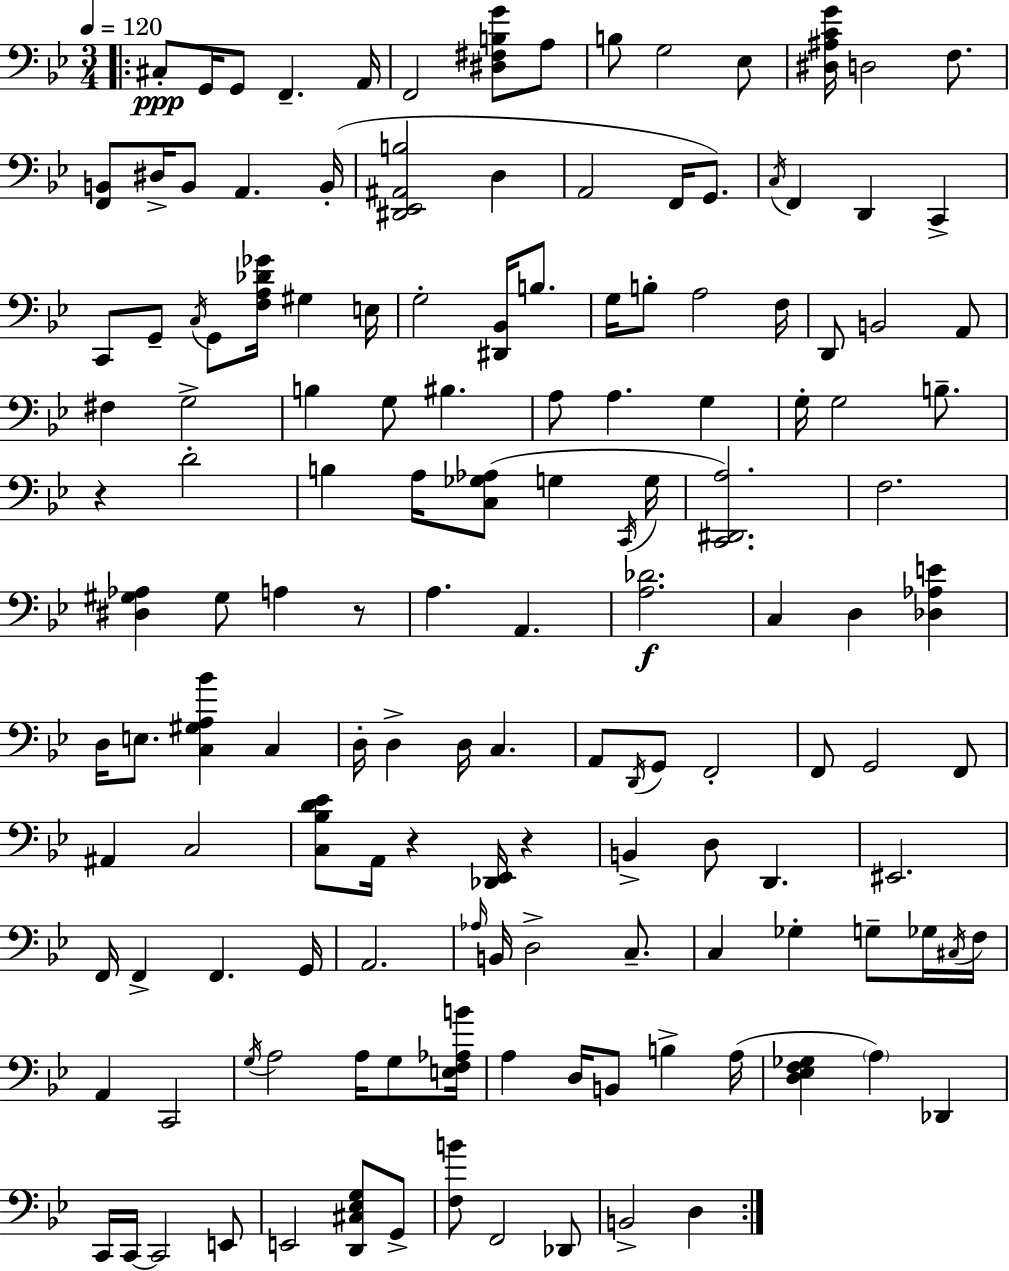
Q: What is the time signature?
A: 3/4